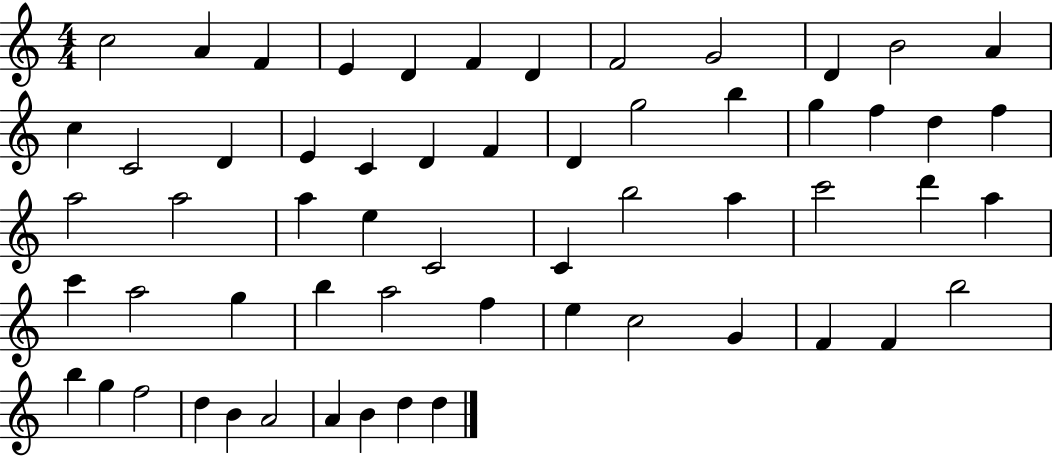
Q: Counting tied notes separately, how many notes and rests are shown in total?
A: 59